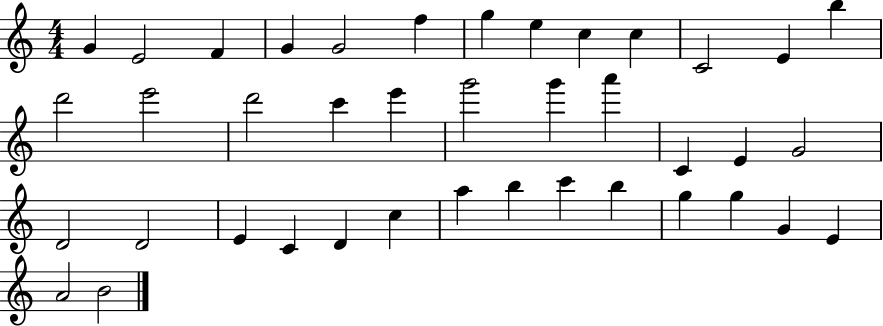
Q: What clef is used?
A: treble